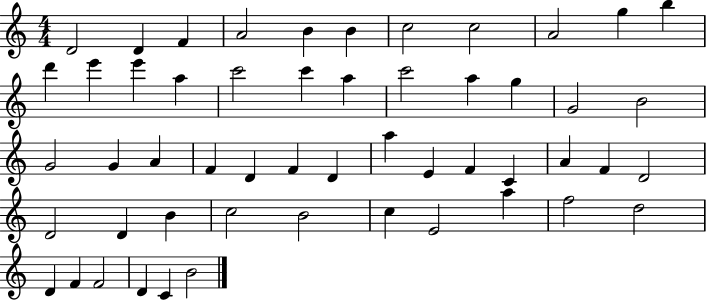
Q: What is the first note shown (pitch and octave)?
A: D4